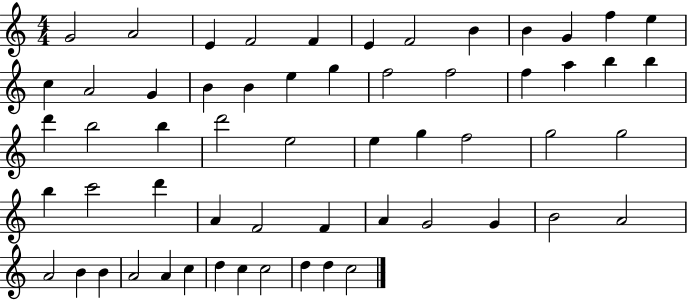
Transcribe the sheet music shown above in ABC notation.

X:1
T:
M:4/4
L:1/8
K:C
G4 A4 | E2 F4 F2 | E2 F4 B2 | B2 G2 f2 e2 |
c2 A4 G2 | B2 B2 e2 g2 | f4 f4 | f2 a2 b2 b2 |
d'2 b4 b2 | d'4 e4 | e2 g2 f4 | g4 g4 |
b2 c'4 d'2 | A2 F4 F2 | A2 G4 G2 | B4 A4 |
A4 B2 B2 | A4 A2 c2 | d2 c2 c4 | d2 d2 c4 |]